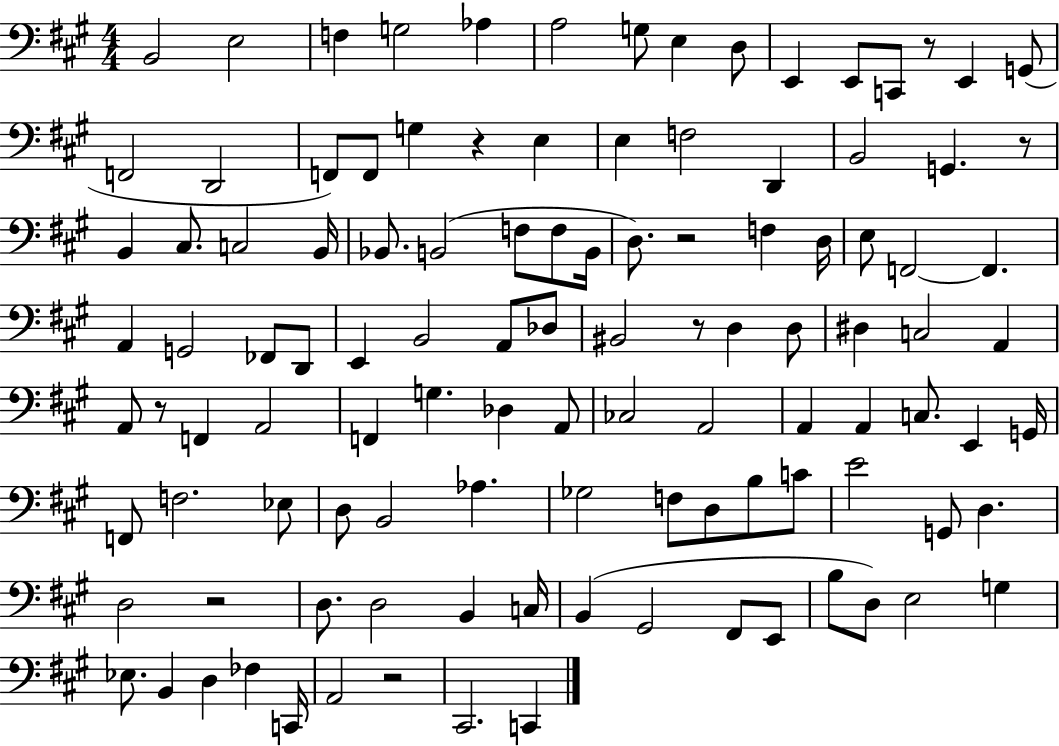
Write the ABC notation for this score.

X:1
T:
M:4/4
L:1/8
K:A clef=bass
B,,4 E,4 | =F,2 =G,4 _A,2 | A,4 =G, E,2 D, | E,,2 E,, =C,, z E,,2 (=G,, |
=F,,4 D,,4 | =F,,) =F,, =G,2 z2 E,2 | E,2 =F,4 D,,2 | B,,4 =G,,3 z |
B,,2 C,3/2 =C,4 B,,/2 | _B,,3/2 (=B,,4 =F, =F, =B,,/2 | D,3/2) z4 =F,2 D,/2 | E, =F,,4- =F,,3 |
A,,2 =G,,4 _F,, D,, | E,,2 B,,4 A,, _D, | ^B,,4 z D,2 D, | ^D,2 =C,4 A,,2 |
A,, z =F,,2 A,,4 | =F,,2 =G,3 _D,2 A,, | _C,4 A,,4 | A,,2 A,,2 =C,3/2 E,,2 =G,,/2 |
=F,, =F,6 _E, | D, B,,4 _A,3 | _G,4 =F, D, B, =C | E4 =G,, D,3 |
D,4 z4 | D,3/2 D,4 B,,2 =C,/2 | (B,,2 G,,4 F,, E,, | B, D,) E,4 =G,2 |
_E,3/2 B,,2 D,2 _F,2 =C,,/2 | A,,4 z4 | C,,6 =C,,2 |]